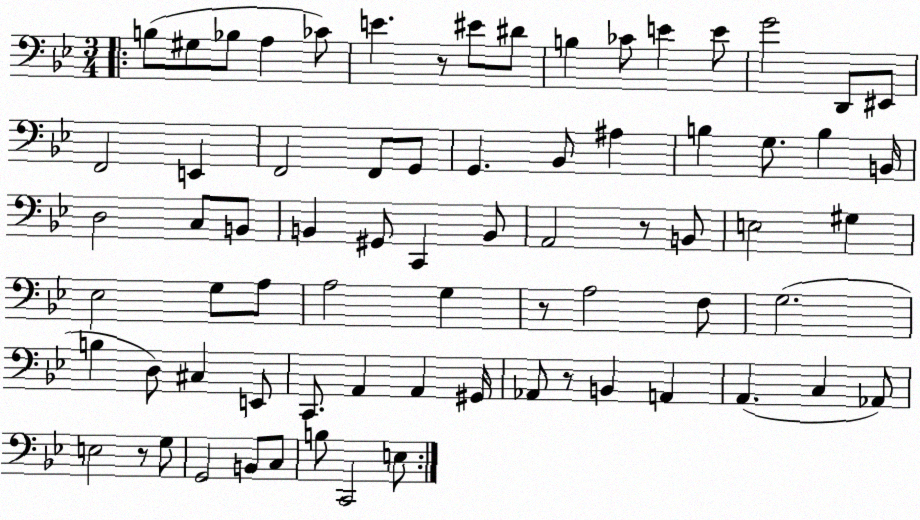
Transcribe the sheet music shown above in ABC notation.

X:1
T:
M:3/4
L:1/8
K:Bb clef=bass
|: (=B, ^G, _B, A,2 _C) | =E3 z ^E ^D | =B,2 _C =E2 =E | G4 D,, ^E,, |
F,,4 =E,,2 | F,,4 F,, G,, | G,,3 B,, ^A,2 | =B,2 G,3/2 =B,2 =B,,/2 |
D,4 C, =B,, | =B,,2 ^G,, C,,2 =B,, | A,,4 z =B,, | =E,4 ^G,2 |
E,4 G, A, | A,4 G,2 | z A,4 F, | (G,6 |
=B,2 D,) ^C,2 =E,, | C,,3/2 A,,2 A,,2 ^G,,/2 | _A,, z =B,,2 =A,,2 | (A,,3 C,2 _A,,) |
=E,4 z G, | G,,4 =B,, C, | =B, C,,4 =E, :|